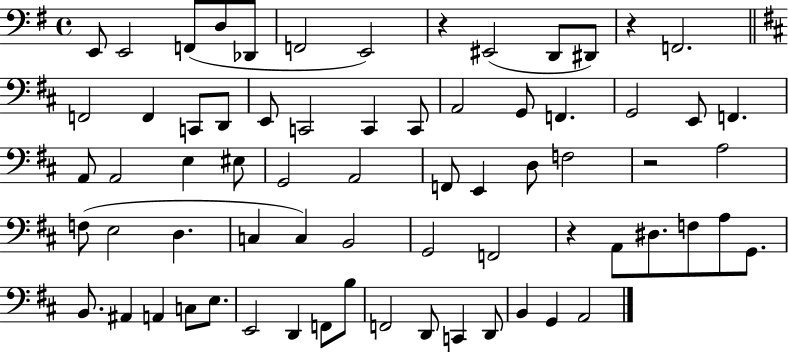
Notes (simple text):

E2/e E2/h F2/e D3/e Db2/e F2/h E2/h R/q E#2/h D2/e D#2/e R/q F2/h. F2/h F2/q C2/e D2/e E2/e C2/h C2/q C2/e A2/h G2/e F2/q. G2/h E2/e F2/q. A2/e A2/h E3/q E#3/e G2/h A2/h F2/e E2/q D3/e F3/h R/h A3/h F3/e E3/h D3/q. C3/q C3/q B2/h G2/h F2/h R/q A2/e D#3/e. F3/e A3/e G2/e. B2/e. A#2/q A2/q C3/e E3/e. E2/h D2/q F2/e B3/e F2/h D2/e C2/q D2/e B2/q G2/q A2/h